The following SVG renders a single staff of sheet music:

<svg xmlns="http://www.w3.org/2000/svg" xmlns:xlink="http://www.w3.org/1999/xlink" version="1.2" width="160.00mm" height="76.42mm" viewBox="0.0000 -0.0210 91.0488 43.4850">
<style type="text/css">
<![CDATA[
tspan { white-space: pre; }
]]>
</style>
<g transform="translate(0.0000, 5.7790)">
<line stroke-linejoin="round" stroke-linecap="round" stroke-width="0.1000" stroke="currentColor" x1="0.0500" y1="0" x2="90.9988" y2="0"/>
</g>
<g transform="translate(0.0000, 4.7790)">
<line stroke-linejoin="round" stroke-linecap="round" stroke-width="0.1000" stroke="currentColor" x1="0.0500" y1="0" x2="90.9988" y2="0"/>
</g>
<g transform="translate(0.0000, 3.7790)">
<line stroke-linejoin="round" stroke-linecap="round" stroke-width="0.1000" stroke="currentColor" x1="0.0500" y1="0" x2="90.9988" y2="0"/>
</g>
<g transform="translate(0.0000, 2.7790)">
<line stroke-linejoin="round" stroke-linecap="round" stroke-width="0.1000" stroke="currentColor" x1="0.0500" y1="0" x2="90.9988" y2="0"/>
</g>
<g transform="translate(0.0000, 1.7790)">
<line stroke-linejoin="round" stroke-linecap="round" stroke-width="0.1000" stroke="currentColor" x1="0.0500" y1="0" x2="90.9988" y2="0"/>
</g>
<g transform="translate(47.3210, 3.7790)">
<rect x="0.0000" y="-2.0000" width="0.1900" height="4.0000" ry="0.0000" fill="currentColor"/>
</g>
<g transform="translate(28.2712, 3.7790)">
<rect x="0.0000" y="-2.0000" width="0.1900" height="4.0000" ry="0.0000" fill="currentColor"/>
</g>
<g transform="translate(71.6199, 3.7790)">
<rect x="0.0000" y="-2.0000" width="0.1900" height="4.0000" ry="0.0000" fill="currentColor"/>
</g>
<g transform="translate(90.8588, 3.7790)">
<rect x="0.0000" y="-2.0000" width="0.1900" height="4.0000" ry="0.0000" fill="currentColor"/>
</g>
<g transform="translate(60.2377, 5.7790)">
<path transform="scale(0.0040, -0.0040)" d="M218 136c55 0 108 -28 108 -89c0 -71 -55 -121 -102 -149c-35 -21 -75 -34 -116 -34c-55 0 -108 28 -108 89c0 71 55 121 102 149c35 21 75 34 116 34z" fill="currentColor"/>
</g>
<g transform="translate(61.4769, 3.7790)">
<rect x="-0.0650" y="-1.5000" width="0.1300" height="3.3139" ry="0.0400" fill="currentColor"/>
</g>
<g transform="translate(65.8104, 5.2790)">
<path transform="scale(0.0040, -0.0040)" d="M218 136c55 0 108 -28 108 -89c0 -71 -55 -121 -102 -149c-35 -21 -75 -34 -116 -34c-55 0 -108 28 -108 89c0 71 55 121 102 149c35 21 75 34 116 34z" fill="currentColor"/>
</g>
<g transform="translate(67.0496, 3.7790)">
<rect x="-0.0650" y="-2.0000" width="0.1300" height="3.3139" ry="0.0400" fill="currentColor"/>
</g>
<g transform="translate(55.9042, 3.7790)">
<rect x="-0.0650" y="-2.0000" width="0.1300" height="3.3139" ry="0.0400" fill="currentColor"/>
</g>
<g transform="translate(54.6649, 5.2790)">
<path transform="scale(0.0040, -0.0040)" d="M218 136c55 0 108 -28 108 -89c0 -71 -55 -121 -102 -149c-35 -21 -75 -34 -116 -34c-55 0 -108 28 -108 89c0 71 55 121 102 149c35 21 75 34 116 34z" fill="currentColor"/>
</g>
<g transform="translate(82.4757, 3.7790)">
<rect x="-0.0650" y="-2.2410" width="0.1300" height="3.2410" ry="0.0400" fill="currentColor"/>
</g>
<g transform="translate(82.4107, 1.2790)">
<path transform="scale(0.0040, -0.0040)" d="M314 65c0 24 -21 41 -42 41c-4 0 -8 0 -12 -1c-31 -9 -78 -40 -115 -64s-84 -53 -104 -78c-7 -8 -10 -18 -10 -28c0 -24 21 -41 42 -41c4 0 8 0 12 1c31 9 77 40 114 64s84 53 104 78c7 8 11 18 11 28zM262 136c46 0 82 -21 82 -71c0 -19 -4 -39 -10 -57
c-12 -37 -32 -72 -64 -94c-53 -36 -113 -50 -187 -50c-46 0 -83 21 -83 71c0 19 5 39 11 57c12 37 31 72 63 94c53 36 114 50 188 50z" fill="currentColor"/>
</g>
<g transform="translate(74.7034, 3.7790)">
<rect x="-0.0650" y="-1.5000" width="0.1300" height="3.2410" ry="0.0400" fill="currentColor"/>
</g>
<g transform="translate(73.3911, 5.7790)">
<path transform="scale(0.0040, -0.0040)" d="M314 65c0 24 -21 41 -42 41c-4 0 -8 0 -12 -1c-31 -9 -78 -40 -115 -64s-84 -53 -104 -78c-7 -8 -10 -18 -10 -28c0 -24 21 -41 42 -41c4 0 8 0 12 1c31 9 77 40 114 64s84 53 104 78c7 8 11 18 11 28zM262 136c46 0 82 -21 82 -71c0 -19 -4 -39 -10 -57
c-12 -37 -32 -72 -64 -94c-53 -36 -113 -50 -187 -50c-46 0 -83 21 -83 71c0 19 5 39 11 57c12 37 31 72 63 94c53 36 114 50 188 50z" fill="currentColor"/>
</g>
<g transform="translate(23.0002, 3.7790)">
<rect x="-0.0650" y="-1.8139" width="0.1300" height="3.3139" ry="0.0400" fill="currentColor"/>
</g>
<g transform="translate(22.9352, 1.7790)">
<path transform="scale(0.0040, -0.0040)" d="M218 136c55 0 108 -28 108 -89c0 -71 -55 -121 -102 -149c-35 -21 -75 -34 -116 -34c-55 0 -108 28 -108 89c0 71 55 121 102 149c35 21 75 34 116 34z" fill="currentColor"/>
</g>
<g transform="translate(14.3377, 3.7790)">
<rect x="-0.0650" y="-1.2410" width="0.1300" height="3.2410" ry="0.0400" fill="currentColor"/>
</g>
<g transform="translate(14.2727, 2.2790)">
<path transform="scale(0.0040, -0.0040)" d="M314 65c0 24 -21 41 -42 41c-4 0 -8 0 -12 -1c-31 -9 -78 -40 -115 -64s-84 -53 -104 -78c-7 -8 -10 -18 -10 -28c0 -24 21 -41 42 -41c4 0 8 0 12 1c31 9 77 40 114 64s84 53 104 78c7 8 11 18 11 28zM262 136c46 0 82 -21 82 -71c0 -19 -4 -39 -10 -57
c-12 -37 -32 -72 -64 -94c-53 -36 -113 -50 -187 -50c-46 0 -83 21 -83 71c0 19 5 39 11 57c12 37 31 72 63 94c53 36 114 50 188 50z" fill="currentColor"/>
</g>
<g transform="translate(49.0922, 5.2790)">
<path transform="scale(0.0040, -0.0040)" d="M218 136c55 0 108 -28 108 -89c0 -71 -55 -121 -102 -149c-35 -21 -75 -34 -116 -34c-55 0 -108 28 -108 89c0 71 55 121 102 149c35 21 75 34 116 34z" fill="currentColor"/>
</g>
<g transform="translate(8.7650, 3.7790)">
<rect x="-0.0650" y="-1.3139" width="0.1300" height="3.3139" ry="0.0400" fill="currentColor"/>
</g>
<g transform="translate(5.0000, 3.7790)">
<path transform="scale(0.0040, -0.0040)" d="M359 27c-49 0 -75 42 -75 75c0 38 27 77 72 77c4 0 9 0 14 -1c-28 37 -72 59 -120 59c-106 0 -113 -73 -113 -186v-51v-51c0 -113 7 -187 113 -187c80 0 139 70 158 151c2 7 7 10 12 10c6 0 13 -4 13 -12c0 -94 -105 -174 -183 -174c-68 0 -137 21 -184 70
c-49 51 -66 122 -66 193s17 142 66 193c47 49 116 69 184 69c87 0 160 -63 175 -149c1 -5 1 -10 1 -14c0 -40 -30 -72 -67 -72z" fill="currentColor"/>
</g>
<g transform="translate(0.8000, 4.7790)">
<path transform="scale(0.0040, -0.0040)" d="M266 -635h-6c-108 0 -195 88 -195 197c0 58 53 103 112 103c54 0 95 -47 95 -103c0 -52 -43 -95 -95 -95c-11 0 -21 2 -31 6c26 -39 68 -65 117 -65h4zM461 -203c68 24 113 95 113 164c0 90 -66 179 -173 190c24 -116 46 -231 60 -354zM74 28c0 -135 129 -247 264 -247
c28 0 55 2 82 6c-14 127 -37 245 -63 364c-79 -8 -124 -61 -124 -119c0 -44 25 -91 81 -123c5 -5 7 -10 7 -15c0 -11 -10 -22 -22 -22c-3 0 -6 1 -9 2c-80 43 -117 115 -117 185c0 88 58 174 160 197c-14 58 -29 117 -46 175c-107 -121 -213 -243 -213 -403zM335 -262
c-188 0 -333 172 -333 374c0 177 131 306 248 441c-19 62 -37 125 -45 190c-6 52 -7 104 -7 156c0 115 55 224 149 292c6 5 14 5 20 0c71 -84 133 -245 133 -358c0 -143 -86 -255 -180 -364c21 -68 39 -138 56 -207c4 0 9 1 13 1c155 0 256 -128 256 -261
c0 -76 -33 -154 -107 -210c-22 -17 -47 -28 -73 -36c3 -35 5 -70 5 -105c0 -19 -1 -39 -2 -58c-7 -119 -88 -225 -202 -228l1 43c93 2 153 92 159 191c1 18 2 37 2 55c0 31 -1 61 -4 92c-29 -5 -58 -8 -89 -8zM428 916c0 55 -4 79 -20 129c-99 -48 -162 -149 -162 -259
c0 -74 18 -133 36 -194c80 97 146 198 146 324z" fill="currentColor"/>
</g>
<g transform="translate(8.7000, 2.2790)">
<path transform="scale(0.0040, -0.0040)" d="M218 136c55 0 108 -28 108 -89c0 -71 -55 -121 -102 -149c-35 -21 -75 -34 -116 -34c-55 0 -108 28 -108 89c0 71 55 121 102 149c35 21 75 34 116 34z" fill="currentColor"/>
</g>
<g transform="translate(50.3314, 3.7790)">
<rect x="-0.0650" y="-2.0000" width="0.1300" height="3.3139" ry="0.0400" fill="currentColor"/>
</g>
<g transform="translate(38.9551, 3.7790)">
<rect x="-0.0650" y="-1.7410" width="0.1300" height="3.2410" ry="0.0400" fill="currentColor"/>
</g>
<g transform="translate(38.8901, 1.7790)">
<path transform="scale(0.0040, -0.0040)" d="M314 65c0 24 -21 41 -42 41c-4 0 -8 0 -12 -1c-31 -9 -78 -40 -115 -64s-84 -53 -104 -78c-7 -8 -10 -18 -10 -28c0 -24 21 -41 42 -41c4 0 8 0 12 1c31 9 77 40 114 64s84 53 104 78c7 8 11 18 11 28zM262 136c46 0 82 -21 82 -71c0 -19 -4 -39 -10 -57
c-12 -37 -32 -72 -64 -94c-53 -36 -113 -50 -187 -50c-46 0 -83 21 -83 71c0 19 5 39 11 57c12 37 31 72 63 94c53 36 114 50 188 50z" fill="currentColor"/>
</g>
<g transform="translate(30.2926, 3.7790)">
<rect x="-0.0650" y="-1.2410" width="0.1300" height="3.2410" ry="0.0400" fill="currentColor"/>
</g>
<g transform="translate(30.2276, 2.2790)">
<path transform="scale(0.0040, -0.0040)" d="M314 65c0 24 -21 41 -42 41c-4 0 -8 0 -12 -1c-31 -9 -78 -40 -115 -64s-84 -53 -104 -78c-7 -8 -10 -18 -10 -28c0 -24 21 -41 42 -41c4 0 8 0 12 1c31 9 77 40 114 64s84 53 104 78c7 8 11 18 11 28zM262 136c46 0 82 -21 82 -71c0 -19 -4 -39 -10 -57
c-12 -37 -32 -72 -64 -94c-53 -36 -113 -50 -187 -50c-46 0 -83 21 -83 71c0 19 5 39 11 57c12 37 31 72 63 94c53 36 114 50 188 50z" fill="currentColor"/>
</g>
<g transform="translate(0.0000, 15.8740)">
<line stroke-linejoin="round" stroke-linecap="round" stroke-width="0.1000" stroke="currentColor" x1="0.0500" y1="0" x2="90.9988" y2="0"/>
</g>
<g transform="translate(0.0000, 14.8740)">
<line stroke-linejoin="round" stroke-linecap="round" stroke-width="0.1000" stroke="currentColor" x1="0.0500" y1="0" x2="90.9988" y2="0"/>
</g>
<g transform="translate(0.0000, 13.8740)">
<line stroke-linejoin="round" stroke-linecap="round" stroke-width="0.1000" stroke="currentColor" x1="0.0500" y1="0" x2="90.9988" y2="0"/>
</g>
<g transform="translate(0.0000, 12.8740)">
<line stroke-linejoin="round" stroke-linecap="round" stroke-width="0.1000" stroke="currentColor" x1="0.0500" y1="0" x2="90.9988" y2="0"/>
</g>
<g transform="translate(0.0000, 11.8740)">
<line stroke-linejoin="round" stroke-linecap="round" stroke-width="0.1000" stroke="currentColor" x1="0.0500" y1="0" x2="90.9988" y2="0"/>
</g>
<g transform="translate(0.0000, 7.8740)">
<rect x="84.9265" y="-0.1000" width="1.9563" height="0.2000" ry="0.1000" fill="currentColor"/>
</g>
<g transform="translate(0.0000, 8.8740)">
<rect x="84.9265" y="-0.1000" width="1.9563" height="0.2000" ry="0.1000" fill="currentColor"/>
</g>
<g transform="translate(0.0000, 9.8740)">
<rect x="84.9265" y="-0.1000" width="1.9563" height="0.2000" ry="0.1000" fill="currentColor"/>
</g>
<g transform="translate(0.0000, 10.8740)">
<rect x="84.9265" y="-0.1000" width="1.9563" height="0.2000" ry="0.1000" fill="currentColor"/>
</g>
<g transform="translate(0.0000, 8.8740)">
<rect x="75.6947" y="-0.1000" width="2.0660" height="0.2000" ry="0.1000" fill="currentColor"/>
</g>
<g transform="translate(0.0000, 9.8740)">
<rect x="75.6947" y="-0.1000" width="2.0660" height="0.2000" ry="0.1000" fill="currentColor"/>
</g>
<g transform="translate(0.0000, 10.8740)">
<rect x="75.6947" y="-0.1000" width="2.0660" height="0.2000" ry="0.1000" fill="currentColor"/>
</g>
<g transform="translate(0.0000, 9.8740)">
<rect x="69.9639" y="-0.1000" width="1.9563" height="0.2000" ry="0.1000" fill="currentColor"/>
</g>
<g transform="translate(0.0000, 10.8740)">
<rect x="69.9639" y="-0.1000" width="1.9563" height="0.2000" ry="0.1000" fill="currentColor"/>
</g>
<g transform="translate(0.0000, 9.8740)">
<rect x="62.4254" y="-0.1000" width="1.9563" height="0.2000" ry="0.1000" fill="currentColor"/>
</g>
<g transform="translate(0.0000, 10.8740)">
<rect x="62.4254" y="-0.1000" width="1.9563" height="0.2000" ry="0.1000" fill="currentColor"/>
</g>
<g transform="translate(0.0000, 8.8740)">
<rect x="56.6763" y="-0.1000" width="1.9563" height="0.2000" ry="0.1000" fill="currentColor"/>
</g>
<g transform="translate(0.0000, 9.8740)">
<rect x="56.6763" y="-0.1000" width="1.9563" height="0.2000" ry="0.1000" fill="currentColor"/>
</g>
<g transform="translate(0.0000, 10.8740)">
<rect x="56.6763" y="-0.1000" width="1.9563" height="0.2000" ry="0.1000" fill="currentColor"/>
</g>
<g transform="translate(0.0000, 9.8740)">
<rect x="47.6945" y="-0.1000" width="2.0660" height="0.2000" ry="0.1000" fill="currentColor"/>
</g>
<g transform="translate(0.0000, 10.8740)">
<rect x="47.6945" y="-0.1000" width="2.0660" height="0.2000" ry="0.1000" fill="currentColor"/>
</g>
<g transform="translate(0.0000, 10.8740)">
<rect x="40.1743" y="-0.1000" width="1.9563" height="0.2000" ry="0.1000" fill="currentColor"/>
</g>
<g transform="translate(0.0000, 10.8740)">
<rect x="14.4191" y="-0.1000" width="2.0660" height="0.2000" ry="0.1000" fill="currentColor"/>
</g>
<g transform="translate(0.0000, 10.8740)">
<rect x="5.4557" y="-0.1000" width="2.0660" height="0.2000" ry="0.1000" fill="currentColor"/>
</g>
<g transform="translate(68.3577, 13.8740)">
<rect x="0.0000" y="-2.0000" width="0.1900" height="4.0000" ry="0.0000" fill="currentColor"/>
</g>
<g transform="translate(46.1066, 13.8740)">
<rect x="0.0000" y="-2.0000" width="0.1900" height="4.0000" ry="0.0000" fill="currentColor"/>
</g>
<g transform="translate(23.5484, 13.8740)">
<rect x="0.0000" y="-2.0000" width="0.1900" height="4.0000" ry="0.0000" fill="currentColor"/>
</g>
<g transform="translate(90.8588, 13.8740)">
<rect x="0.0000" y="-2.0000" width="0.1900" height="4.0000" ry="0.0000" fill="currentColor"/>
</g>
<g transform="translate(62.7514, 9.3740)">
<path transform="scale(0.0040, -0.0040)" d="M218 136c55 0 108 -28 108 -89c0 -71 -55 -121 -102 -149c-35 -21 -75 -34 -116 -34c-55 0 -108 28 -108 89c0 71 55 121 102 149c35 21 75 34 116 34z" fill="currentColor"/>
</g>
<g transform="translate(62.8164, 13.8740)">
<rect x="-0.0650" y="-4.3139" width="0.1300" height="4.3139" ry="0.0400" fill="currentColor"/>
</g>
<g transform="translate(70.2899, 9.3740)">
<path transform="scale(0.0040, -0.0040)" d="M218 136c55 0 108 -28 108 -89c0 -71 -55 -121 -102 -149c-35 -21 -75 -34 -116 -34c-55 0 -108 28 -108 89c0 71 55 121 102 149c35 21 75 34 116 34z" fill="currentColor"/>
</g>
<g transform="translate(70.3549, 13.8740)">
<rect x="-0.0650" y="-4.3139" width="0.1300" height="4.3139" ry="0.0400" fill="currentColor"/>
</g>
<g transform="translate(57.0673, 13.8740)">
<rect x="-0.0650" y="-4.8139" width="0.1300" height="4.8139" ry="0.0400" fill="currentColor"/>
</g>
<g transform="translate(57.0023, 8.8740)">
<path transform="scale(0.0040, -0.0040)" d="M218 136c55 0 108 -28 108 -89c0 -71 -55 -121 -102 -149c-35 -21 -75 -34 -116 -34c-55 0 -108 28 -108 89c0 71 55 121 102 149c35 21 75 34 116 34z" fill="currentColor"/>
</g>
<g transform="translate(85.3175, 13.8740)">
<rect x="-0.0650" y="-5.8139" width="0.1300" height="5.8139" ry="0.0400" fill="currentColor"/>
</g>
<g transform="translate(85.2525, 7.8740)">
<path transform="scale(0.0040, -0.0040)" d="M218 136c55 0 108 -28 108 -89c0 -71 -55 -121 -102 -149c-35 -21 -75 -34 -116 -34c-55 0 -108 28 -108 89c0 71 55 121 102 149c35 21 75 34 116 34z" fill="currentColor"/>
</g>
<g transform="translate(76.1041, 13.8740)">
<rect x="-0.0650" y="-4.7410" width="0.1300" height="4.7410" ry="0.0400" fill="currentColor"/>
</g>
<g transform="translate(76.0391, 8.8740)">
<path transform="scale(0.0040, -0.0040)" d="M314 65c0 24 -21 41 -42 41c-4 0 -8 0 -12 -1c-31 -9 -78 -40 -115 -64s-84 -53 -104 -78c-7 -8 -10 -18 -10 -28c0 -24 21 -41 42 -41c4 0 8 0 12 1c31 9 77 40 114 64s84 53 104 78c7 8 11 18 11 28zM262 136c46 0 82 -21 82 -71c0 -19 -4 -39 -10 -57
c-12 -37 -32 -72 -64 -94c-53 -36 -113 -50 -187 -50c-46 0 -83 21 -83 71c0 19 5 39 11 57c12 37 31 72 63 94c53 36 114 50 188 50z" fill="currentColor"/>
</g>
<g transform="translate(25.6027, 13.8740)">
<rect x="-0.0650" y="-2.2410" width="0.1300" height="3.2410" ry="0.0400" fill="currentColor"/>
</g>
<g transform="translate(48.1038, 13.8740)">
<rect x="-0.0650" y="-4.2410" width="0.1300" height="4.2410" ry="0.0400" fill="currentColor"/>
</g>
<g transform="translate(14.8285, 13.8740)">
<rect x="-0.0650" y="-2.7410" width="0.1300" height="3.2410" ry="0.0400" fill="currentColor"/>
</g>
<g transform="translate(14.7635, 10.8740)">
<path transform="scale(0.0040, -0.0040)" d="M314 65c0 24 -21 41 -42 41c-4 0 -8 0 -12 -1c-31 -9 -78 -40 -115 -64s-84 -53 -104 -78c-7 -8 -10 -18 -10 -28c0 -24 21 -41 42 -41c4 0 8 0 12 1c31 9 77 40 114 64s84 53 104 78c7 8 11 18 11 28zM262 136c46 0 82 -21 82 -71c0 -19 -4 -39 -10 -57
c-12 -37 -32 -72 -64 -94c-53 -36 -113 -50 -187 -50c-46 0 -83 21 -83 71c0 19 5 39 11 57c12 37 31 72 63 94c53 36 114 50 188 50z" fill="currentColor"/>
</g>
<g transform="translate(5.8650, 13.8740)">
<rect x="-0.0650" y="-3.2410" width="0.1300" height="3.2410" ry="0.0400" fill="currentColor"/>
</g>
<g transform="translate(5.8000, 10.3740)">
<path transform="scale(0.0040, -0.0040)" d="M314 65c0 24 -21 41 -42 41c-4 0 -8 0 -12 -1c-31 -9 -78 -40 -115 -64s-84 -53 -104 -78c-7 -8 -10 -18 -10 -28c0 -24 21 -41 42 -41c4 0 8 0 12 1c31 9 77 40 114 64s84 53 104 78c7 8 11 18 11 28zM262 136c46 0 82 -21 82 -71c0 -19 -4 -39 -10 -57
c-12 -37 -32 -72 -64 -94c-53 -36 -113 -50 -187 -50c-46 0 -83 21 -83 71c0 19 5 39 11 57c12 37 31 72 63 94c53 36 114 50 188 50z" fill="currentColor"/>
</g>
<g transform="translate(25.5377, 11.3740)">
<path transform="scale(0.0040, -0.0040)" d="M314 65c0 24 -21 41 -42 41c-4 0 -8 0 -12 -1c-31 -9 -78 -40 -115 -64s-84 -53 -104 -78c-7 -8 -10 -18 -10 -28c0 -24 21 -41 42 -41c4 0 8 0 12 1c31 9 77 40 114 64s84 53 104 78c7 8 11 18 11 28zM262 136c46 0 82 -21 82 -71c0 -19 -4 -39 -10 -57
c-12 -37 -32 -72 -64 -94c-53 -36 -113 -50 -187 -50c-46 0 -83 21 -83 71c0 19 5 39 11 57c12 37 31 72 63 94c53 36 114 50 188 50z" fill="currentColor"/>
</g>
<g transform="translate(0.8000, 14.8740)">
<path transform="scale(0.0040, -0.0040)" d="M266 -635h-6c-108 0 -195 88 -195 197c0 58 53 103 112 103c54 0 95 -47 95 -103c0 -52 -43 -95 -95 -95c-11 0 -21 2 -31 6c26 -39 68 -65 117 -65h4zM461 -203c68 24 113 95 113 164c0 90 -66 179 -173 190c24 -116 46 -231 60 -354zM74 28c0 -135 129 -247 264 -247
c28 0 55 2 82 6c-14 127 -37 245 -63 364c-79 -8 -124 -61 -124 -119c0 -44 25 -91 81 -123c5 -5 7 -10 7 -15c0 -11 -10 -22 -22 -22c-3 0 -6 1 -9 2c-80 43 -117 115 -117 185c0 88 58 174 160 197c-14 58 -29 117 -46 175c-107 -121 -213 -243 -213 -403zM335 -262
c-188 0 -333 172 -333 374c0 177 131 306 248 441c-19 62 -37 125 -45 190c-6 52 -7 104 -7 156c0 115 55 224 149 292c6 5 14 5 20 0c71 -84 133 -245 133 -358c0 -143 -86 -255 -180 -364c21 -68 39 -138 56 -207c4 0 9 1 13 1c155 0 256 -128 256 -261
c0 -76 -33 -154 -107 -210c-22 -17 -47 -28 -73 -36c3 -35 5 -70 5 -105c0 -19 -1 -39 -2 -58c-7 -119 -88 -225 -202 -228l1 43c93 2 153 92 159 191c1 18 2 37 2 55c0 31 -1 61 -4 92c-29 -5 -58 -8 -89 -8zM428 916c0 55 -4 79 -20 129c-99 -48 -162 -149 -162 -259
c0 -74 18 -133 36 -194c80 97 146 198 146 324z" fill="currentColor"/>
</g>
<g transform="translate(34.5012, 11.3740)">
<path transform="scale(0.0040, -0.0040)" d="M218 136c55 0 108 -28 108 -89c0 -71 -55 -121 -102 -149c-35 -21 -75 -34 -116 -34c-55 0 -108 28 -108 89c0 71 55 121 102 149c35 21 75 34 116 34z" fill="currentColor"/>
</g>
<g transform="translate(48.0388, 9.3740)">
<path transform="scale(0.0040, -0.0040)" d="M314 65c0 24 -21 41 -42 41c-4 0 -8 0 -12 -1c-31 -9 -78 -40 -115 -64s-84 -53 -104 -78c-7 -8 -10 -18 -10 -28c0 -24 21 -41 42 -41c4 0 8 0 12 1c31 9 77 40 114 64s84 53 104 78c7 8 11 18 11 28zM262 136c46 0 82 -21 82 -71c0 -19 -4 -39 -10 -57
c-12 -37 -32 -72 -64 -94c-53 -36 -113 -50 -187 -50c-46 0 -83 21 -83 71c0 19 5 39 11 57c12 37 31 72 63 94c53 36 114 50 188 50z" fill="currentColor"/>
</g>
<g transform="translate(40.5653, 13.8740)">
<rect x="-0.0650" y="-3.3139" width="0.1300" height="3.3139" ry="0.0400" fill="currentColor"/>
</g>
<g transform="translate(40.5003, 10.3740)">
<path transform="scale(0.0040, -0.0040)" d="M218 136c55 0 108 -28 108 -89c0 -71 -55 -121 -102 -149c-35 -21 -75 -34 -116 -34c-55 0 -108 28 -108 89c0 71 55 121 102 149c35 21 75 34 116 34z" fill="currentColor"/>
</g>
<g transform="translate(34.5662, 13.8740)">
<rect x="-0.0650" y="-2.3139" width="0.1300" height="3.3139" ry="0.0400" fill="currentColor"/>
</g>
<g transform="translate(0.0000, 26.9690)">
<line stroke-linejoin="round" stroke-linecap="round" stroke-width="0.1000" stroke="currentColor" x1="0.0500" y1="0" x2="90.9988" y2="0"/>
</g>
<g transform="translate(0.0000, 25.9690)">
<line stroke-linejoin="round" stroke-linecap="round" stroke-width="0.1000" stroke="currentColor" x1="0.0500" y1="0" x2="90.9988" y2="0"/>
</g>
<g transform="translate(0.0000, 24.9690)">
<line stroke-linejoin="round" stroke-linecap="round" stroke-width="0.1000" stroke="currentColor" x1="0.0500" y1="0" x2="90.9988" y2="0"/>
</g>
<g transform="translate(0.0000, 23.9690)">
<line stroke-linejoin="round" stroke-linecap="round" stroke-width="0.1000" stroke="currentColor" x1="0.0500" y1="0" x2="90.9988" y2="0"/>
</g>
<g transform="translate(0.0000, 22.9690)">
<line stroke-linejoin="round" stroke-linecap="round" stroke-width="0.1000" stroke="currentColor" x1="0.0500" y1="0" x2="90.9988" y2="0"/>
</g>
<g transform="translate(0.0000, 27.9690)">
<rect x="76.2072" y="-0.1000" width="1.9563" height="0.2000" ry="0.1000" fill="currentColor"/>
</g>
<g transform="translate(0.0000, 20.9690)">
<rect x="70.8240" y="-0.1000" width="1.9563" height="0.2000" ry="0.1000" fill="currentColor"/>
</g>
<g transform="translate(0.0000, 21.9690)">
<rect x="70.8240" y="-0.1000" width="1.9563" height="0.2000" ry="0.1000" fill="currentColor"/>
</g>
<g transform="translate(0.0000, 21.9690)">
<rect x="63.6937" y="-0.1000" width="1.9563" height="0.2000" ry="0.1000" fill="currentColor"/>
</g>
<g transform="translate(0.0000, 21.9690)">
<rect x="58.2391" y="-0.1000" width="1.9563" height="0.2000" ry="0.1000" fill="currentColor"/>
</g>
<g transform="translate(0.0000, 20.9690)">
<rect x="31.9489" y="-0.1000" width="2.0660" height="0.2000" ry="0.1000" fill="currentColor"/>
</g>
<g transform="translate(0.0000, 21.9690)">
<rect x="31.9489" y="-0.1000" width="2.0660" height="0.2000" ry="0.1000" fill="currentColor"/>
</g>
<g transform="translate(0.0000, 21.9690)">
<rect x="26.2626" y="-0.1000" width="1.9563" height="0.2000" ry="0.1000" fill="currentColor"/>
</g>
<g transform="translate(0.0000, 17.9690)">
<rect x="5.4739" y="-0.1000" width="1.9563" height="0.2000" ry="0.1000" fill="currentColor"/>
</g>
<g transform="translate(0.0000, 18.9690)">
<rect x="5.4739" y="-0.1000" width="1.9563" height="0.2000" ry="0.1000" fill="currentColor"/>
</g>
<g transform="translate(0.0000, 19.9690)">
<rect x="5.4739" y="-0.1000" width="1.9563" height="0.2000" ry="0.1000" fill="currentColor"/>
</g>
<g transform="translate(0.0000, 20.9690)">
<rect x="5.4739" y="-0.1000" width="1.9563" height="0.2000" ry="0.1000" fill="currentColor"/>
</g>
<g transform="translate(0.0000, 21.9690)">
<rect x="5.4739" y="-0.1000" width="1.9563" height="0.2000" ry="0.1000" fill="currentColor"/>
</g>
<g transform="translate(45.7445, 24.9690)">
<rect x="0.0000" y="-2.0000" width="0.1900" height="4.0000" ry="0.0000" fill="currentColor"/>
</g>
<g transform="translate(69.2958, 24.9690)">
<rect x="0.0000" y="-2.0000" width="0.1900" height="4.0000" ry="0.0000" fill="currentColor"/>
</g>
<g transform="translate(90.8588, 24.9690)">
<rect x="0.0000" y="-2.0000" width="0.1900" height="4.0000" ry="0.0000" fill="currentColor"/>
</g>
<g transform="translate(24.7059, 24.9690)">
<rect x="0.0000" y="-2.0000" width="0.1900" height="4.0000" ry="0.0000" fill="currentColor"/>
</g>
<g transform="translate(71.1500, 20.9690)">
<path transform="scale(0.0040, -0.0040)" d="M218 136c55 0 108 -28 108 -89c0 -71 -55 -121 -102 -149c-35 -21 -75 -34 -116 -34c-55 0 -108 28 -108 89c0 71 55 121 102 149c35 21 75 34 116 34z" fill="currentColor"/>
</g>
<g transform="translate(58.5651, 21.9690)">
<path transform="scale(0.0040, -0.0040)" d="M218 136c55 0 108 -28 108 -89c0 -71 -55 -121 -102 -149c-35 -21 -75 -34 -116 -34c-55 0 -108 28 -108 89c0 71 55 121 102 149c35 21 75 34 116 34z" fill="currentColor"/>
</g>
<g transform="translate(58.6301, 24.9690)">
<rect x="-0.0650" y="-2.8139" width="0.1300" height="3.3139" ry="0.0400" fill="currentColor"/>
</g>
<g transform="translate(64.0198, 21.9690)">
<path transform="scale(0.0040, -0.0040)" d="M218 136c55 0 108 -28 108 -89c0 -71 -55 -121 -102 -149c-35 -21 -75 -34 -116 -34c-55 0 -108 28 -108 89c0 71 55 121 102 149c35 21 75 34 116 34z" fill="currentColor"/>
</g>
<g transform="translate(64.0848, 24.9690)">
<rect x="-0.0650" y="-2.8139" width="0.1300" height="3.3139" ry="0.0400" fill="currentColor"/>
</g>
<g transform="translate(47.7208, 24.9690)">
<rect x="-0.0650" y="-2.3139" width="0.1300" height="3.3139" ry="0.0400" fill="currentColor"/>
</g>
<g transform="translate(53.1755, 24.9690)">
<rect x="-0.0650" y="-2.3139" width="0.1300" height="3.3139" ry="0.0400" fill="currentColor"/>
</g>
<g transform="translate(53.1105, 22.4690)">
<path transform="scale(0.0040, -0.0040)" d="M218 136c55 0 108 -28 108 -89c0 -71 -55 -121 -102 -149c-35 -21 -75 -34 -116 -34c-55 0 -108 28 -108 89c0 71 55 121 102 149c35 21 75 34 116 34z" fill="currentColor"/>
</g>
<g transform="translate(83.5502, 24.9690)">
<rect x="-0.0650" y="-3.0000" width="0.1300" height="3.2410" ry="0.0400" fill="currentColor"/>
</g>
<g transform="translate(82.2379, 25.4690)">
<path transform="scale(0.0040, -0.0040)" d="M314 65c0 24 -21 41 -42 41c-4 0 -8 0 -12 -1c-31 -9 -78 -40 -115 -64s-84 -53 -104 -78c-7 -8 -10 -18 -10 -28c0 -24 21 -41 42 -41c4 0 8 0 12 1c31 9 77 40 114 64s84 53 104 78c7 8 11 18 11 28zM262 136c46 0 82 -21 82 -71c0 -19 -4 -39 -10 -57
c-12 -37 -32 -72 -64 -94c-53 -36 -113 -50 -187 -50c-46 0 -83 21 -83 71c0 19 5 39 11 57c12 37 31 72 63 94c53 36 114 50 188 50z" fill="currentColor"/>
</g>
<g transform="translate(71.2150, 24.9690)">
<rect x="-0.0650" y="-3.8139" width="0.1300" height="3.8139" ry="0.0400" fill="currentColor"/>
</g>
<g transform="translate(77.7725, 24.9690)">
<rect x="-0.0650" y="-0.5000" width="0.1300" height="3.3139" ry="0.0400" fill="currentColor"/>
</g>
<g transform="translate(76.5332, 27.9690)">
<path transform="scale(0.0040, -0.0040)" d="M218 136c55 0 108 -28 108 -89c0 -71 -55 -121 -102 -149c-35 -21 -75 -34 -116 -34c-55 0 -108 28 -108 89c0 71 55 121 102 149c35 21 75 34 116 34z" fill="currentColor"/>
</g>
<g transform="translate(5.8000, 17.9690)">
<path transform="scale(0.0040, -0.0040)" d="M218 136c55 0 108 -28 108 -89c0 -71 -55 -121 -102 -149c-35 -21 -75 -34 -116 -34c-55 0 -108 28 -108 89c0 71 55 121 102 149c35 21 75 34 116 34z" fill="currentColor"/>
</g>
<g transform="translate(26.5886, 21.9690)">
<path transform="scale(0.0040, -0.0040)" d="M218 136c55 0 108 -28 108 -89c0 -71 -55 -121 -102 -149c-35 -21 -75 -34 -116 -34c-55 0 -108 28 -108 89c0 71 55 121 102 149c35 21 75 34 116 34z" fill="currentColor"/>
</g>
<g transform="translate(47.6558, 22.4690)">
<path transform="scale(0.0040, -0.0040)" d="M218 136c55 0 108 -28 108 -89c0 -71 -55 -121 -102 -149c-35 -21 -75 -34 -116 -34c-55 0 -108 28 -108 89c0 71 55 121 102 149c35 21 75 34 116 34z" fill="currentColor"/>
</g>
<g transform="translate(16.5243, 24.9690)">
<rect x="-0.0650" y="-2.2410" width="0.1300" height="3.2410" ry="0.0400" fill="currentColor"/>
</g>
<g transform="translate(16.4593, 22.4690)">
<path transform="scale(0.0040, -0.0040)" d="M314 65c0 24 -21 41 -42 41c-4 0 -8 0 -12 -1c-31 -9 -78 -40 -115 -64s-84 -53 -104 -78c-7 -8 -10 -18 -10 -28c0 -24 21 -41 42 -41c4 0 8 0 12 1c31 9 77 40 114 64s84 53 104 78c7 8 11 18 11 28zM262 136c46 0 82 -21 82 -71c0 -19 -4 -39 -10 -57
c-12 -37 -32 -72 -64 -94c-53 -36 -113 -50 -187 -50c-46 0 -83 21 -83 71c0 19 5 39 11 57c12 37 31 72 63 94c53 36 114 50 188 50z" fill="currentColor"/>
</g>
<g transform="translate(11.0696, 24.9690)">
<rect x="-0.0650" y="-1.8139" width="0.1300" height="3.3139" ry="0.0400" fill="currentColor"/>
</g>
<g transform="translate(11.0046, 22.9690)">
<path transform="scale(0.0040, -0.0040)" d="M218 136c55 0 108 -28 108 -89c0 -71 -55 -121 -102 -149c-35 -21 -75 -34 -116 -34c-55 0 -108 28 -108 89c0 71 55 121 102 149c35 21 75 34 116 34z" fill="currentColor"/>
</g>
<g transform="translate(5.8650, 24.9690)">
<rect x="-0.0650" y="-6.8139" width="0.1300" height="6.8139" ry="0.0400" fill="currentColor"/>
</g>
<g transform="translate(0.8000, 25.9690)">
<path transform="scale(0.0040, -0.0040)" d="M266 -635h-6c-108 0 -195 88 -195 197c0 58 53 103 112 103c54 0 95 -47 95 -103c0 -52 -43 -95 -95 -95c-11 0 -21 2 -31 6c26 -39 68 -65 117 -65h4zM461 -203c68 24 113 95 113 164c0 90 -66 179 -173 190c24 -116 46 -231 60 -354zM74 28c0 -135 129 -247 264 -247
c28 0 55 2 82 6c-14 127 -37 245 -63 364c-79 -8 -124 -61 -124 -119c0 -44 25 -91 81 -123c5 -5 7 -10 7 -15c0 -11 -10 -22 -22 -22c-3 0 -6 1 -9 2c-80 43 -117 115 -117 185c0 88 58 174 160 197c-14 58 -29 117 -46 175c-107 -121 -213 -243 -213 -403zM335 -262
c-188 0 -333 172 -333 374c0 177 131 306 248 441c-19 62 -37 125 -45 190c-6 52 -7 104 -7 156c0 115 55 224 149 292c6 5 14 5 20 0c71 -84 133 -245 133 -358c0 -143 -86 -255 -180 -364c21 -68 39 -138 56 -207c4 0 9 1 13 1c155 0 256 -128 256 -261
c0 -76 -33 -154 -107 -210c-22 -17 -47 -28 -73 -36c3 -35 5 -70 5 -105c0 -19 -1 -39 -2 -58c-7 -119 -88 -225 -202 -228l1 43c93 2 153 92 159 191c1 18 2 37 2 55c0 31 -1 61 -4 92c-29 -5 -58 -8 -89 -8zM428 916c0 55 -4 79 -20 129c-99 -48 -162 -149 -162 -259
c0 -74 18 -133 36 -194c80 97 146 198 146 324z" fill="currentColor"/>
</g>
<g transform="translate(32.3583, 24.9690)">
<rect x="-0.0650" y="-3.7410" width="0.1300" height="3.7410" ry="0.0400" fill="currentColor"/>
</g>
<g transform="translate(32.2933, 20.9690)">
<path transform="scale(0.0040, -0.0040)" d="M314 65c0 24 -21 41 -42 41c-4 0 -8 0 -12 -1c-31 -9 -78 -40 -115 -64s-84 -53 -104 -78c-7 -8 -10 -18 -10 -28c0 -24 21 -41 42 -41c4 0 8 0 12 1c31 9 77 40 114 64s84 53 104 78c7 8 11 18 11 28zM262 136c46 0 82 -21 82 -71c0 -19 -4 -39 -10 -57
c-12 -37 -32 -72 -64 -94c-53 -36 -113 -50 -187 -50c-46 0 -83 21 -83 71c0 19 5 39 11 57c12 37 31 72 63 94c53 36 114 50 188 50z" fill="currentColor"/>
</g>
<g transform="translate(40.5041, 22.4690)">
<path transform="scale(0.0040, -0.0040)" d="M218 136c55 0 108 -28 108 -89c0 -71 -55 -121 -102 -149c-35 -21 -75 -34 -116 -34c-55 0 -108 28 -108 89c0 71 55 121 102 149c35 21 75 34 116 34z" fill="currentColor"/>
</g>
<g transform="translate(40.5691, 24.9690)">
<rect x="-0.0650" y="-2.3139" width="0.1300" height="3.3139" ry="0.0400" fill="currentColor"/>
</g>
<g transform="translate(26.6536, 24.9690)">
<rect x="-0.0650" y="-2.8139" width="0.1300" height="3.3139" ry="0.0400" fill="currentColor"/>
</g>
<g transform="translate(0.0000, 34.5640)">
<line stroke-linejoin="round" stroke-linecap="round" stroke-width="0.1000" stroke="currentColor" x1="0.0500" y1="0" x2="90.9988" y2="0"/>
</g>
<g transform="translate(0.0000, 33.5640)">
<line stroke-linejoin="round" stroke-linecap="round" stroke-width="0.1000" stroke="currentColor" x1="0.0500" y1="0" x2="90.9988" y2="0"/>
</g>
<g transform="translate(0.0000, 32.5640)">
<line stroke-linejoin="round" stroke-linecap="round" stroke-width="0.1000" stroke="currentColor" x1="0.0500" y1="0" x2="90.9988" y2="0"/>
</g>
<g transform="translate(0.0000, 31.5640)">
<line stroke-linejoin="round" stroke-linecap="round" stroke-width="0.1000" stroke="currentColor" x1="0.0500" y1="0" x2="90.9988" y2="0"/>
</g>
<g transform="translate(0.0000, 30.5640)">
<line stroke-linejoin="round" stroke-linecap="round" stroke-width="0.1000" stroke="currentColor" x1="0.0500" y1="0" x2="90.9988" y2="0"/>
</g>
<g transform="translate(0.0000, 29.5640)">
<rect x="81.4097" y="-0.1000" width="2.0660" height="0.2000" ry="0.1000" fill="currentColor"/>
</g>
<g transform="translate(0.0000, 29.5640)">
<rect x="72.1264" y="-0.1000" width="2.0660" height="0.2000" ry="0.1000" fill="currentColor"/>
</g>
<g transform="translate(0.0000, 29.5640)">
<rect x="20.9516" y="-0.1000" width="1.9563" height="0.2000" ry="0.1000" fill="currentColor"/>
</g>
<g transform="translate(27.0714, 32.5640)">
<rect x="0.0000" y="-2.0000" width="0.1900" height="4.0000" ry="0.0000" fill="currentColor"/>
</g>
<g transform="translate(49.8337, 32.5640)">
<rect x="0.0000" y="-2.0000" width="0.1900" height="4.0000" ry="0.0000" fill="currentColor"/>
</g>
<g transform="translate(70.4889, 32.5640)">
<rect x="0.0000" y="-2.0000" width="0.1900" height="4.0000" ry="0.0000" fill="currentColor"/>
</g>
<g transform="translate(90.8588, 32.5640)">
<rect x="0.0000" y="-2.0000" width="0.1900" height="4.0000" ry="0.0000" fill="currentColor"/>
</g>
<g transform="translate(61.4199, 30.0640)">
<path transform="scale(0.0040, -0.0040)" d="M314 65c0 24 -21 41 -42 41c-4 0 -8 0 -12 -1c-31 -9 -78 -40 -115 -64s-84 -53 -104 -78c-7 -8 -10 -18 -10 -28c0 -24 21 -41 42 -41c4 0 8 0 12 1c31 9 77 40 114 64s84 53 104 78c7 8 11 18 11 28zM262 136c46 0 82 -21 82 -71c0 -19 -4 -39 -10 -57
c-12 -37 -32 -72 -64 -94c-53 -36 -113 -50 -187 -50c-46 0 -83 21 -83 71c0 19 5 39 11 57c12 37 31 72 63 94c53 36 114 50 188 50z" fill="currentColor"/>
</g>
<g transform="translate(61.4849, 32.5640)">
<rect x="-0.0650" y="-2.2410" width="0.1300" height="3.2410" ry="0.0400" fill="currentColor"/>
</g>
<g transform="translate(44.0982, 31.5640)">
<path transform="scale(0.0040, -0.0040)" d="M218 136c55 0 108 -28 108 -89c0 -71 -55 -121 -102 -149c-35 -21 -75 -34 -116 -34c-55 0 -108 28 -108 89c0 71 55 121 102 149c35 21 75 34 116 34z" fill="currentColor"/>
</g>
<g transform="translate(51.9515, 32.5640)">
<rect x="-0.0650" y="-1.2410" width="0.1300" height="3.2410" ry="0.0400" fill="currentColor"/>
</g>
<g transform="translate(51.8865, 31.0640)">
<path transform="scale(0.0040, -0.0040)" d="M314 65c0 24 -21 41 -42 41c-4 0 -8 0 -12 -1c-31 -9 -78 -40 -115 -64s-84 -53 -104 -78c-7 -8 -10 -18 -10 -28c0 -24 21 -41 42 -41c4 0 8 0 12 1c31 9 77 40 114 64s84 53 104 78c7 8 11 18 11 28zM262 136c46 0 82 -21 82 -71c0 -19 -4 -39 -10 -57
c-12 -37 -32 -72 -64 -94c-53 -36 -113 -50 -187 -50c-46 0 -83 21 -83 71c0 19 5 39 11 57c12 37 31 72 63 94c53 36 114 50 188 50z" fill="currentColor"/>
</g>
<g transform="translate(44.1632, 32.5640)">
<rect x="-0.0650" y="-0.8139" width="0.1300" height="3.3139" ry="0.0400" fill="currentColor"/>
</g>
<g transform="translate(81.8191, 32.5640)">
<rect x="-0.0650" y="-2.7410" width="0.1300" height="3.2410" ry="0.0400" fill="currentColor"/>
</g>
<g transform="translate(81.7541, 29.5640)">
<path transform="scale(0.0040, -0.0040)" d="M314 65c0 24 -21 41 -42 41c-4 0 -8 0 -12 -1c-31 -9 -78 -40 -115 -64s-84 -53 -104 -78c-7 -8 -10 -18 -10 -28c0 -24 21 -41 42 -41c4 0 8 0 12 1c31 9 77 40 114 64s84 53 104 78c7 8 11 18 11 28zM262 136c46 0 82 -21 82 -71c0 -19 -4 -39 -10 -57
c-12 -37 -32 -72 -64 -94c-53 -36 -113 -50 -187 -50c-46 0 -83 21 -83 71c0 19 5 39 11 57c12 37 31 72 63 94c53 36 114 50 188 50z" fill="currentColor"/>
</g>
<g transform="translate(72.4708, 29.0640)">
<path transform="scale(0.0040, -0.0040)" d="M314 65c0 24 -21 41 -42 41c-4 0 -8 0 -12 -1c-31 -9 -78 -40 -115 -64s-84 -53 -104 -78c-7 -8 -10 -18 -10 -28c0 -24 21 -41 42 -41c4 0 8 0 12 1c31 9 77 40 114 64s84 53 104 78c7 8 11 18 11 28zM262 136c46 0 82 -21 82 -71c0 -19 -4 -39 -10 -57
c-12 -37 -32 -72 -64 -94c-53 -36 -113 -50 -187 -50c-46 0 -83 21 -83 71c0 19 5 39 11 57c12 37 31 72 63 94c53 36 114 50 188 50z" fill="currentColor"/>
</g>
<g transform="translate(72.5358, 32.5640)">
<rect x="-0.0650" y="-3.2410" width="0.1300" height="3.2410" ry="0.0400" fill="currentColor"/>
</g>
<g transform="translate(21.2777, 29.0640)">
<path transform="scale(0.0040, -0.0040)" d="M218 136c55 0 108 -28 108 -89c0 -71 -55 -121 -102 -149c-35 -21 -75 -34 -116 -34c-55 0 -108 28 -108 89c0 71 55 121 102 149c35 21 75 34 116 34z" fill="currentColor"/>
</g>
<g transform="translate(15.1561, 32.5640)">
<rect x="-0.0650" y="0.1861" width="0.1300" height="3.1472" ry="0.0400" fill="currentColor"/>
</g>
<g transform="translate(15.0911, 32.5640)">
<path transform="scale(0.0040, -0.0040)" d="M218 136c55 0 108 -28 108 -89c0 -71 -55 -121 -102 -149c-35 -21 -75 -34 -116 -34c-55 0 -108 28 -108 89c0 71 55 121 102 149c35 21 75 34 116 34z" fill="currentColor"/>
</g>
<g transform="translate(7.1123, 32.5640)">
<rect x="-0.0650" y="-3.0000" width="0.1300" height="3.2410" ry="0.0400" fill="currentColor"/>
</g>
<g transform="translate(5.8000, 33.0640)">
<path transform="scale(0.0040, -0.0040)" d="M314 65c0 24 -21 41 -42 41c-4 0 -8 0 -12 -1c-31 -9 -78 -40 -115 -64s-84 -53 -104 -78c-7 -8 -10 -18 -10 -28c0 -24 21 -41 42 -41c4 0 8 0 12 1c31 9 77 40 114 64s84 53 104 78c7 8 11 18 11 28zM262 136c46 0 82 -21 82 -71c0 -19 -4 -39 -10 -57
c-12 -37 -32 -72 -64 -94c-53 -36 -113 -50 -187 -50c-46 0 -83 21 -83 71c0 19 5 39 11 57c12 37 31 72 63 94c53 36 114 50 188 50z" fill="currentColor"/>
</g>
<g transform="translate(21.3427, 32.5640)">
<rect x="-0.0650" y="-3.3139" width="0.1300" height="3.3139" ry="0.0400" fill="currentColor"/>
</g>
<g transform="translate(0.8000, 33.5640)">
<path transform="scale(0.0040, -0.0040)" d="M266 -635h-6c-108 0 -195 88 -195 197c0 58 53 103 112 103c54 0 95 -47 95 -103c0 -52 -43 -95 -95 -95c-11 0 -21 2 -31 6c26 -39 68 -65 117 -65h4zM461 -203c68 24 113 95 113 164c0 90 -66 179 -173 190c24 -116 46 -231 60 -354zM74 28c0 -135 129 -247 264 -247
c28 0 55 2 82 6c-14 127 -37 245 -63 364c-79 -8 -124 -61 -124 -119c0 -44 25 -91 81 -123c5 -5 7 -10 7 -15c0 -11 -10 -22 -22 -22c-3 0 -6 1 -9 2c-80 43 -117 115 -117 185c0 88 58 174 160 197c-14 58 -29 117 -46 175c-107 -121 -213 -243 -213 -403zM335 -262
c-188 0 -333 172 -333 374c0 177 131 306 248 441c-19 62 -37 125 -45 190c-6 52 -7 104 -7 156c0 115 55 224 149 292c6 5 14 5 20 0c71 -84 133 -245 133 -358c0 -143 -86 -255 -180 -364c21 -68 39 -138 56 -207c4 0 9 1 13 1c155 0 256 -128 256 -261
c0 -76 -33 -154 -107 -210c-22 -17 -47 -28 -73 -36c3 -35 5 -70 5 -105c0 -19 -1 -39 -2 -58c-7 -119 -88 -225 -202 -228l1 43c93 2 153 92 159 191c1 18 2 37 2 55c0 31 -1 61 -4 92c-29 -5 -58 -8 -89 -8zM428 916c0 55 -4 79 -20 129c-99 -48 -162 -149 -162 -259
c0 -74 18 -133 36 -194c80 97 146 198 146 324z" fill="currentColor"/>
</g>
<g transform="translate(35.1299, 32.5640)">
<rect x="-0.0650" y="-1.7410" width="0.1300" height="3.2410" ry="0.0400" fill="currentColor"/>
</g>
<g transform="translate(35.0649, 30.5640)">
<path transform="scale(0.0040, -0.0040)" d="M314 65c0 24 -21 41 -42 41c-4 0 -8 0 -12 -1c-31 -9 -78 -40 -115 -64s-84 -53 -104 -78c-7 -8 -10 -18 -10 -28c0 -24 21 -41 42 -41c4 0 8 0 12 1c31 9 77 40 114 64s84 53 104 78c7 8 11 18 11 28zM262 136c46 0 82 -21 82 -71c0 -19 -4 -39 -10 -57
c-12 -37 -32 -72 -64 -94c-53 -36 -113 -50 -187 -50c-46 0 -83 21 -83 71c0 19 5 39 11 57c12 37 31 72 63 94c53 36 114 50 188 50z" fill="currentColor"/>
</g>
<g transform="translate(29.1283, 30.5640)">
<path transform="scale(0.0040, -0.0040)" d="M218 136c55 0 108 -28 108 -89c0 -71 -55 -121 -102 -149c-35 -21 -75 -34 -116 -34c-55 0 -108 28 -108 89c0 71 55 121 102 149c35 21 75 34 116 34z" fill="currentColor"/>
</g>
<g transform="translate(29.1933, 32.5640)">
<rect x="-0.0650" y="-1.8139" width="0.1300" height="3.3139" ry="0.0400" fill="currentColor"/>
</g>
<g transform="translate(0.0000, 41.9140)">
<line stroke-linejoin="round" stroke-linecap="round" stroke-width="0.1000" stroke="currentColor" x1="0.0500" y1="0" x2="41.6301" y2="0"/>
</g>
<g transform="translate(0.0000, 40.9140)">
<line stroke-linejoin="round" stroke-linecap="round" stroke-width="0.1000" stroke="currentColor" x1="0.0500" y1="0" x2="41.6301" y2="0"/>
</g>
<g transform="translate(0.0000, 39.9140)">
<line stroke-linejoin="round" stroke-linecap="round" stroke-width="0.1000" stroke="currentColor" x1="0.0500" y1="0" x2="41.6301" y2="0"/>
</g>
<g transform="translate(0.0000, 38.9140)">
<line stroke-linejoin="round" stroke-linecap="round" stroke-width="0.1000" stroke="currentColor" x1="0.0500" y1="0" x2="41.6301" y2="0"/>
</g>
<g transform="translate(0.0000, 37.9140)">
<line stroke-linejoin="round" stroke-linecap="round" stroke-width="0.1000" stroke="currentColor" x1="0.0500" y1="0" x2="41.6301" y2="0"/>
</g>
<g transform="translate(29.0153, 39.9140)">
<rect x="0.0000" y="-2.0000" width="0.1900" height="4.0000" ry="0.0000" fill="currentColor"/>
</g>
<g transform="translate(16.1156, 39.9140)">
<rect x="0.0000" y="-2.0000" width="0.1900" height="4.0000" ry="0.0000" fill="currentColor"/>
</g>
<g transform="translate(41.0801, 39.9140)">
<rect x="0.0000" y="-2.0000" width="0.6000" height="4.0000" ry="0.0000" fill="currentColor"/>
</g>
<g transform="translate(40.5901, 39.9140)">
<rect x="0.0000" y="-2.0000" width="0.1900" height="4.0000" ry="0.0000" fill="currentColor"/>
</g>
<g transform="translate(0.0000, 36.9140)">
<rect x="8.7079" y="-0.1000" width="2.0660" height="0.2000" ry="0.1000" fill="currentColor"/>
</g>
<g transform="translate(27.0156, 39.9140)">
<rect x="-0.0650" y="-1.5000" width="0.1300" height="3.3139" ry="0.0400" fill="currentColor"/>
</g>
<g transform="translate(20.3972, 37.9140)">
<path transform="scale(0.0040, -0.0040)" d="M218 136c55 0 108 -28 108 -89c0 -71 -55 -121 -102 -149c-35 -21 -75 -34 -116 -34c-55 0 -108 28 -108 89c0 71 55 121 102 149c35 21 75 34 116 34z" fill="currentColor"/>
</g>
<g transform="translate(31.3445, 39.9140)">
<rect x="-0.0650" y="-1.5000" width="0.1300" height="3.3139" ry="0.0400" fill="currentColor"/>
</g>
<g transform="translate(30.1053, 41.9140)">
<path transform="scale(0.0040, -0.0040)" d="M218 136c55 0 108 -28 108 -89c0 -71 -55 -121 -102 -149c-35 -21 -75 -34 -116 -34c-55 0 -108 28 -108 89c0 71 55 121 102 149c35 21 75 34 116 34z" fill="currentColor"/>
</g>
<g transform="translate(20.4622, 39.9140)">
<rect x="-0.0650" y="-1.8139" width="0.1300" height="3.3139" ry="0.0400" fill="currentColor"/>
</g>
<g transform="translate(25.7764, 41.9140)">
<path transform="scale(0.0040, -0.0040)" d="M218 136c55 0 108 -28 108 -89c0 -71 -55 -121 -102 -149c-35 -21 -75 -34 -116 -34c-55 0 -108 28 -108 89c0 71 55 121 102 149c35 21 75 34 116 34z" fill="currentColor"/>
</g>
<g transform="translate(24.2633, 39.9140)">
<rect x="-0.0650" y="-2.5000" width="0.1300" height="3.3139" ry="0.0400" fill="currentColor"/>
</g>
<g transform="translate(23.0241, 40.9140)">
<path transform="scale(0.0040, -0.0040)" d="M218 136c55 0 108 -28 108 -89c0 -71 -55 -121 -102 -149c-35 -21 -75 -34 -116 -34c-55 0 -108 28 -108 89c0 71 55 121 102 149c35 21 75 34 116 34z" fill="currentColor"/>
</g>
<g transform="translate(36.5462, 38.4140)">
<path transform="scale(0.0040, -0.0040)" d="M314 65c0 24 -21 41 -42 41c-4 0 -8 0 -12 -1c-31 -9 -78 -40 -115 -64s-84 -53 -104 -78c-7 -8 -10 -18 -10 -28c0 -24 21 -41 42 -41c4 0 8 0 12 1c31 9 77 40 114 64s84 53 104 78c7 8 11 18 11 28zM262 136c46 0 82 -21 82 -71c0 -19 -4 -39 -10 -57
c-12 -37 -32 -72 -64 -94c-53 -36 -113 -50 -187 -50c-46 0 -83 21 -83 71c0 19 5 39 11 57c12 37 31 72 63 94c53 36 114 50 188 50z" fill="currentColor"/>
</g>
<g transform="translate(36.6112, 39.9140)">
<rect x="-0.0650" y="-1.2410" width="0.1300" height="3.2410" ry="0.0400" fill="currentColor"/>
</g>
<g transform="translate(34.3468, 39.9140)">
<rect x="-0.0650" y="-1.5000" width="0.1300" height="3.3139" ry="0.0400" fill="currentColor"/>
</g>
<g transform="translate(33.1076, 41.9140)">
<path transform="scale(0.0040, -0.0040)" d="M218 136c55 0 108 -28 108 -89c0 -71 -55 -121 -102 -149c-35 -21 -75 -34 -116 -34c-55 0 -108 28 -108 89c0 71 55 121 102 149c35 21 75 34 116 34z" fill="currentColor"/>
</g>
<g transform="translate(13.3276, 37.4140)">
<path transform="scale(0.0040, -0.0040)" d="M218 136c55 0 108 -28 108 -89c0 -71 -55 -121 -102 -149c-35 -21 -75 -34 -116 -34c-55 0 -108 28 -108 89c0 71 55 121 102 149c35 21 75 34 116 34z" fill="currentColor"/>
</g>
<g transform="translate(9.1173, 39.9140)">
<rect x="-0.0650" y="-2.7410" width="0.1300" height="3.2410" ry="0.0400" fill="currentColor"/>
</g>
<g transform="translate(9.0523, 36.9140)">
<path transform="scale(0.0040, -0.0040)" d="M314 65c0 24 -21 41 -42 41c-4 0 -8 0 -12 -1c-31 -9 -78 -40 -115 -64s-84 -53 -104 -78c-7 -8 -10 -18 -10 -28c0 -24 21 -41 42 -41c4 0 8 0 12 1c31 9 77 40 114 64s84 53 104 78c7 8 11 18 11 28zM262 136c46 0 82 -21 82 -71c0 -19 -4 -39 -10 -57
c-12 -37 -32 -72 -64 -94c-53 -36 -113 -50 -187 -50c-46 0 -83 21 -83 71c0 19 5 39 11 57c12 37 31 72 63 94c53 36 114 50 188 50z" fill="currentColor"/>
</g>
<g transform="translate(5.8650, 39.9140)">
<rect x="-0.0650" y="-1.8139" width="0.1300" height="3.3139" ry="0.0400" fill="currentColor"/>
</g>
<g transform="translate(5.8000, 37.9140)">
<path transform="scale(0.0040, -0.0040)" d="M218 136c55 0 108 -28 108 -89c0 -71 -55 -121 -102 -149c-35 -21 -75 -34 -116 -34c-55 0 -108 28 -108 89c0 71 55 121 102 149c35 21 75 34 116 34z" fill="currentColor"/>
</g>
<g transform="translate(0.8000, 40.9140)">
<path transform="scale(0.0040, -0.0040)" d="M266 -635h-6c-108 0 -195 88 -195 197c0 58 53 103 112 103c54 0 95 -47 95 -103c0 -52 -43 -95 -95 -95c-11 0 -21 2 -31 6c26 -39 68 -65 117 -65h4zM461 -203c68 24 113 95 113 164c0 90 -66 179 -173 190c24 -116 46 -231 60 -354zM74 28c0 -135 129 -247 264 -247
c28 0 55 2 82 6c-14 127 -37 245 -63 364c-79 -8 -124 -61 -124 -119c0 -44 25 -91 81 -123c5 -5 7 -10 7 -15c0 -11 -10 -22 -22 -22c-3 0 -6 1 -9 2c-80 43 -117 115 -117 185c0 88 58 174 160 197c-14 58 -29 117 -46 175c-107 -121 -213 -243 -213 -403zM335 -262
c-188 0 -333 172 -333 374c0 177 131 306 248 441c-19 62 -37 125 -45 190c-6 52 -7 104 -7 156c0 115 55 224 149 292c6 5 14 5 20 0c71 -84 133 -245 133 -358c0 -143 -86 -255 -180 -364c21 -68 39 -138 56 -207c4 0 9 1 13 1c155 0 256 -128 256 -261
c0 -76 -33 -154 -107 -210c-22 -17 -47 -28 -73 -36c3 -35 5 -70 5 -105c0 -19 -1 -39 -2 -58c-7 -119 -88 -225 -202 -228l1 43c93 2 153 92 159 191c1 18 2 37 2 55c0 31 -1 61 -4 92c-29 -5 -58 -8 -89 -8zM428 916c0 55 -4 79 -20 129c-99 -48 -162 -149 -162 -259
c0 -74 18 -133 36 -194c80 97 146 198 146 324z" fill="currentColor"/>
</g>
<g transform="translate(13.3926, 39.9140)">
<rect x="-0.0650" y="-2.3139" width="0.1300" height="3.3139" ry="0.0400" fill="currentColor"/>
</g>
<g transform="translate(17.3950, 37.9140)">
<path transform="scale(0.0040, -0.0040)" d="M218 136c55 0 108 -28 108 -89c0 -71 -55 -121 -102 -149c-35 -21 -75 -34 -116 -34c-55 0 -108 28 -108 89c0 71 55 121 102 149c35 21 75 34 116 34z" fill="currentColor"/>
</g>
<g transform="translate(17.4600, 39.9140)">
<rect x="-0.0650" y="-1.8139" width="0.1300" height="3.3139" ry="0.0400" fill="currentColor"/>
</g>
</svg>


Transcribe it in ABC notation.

X:1
T:
M:C
L:1/8
K:C
e2 e4 f2 | e4 f4 | F2 F2 E2 F2 | E4 g4 |
b4 a4 | g4 g2 b2 | d'4 e'2 d'2 | d'2 e'4 g'2 |
b'2 f2 g4 | a2 c'4 g2 | g2 g2 a2 a2 | c'2 C2 A4 |
A4 B2 b2 | f2 f4 d2 | e4 g4 | b4 a4 |
f2 a4 g2 | f2 f2 G2 E2 | E2 E2 e4 |]